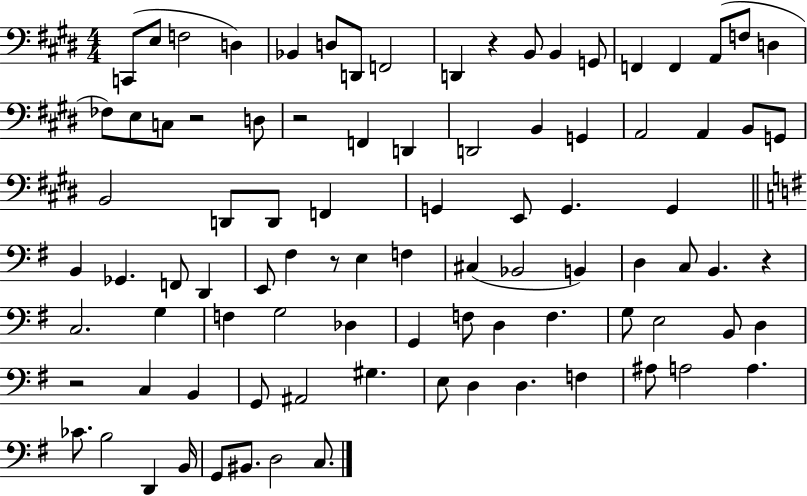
C2/e E3/e F3/h D3/q Bb2/q D3/e D2/e F2/h D2/q R/q B2/e B2/q G2/e F2/q F2/q A2/e F3/e D3/q Fb3/e E3/e C3/e R/h D3/e R/h F2/q D2/q D2/h B2/q G2/q A2/h A2/q B2/e G2/e B2/h D2/e D2/e F2/q G2/q E2/e G2/q. G2/q B2/q Gb2/q. F2/e D2/q E2/e F#3/q R/e E3/q F3/q C#3/q Bb2/h B2/q D3/q C3/e B2/q. R/q C3/h. G3/q F3/q G3/h Db3/q G2/q F3/e D3/q F3/q. G3/e E3/h B2/e D3/q R/h C3/q B2/q G2/e A#2/h G#3/q. E3/e D3/q D3/q. F3/q A#3/e A3/h A3/q. Cb4/e. B3/h D2/q B2/s G2/e B#2/e. D3/h C3/e.